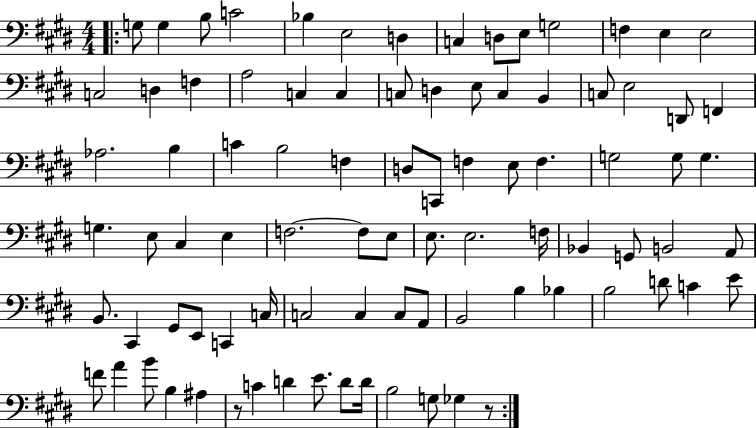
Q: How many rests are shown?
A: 2